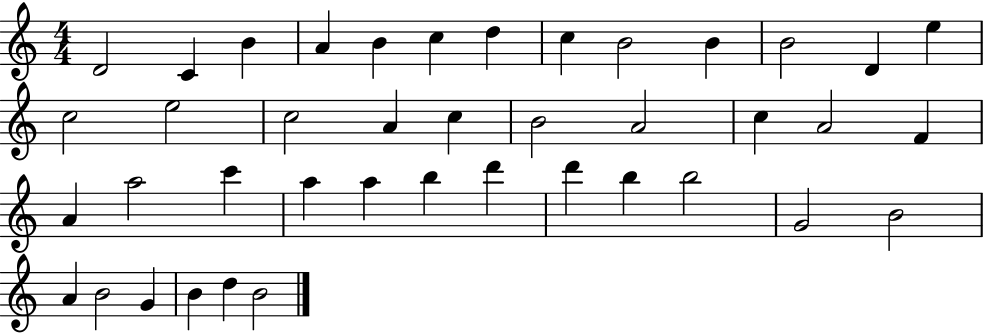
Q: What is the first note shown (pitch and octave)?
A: D4